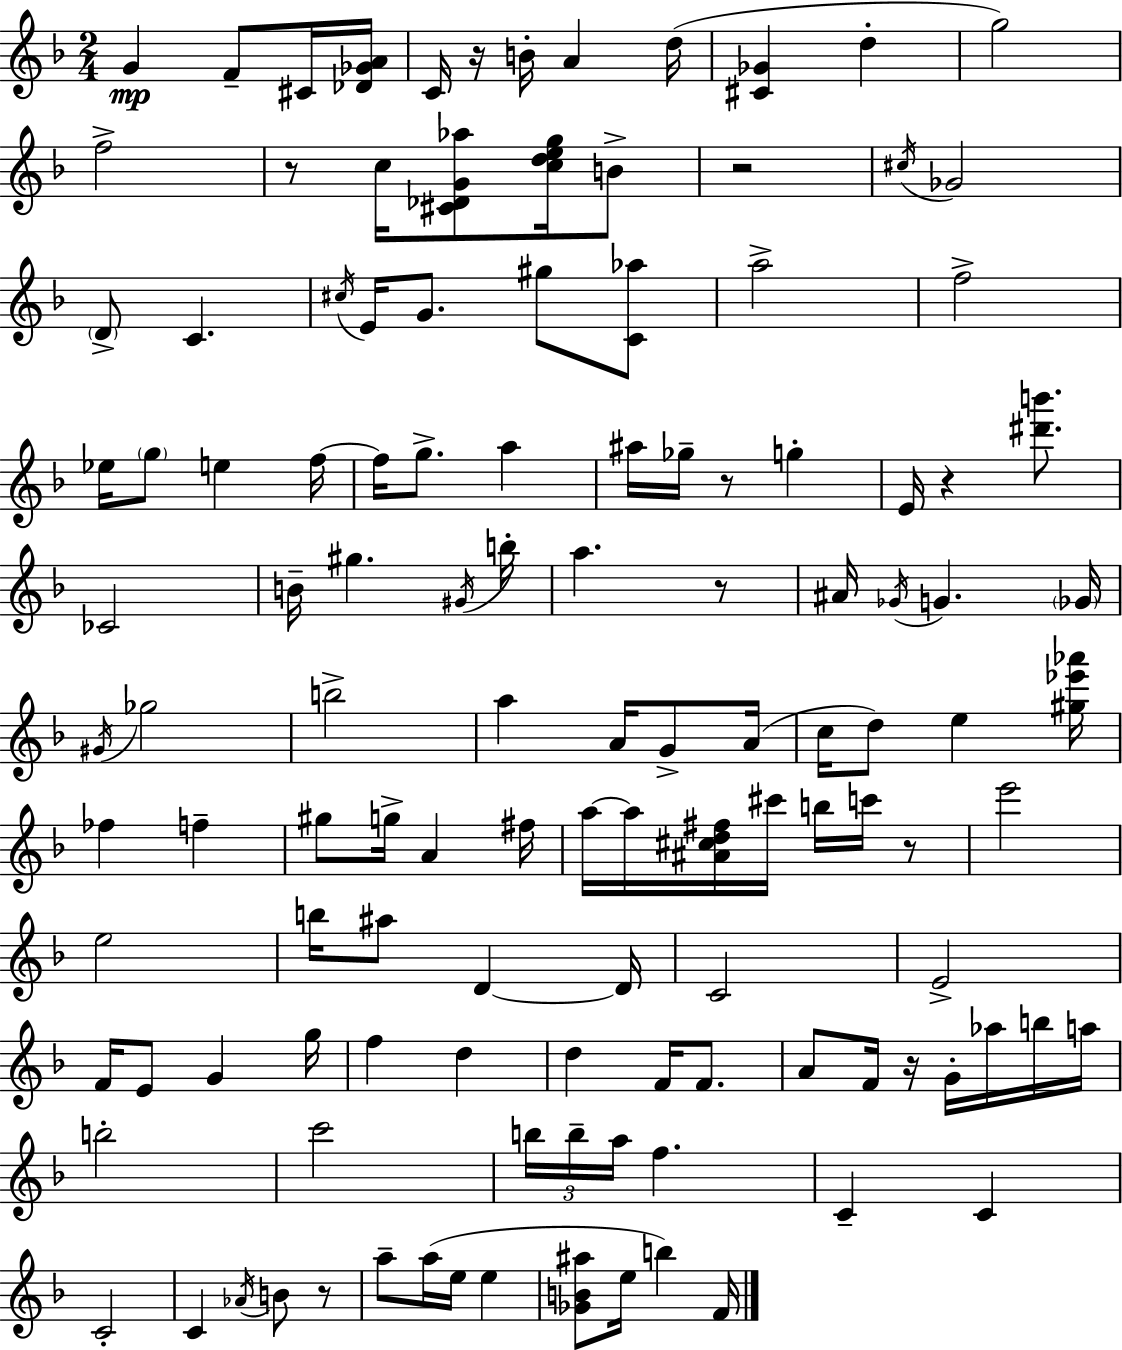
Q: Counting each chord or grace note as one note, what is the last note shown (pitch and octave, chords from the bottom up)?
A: F4